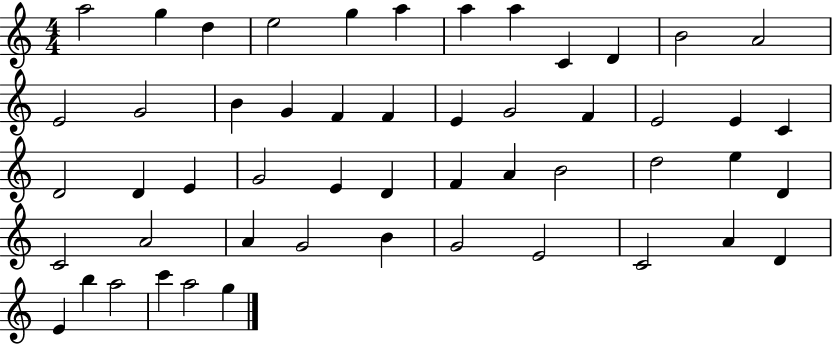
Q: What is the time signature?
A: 4/4